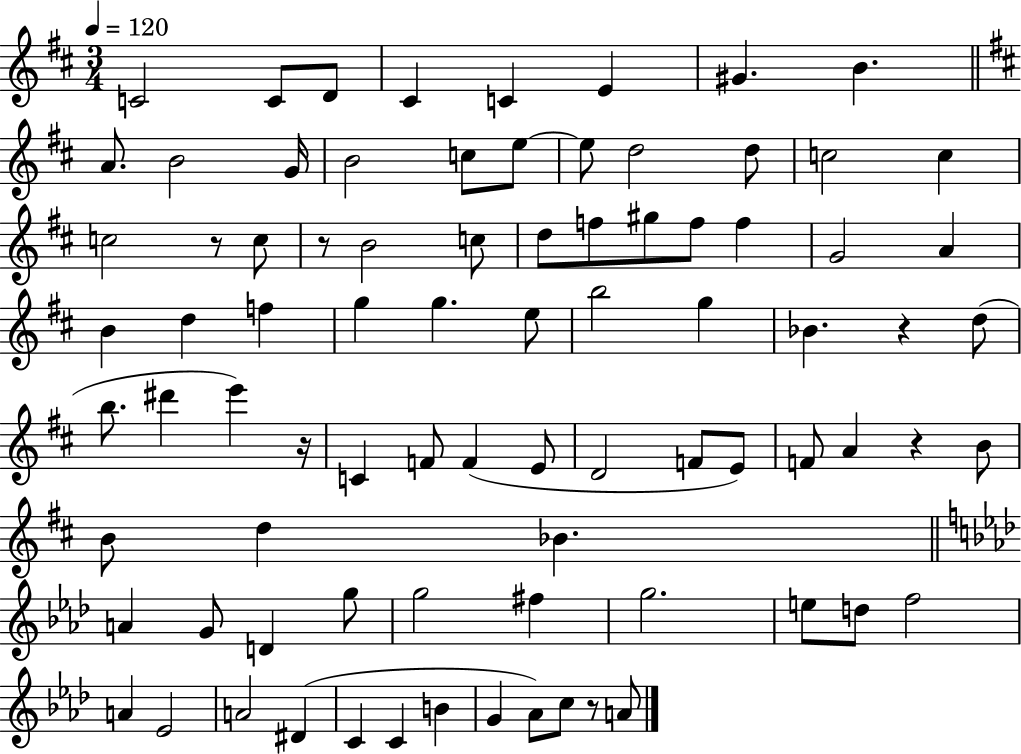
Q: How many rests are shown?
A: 6